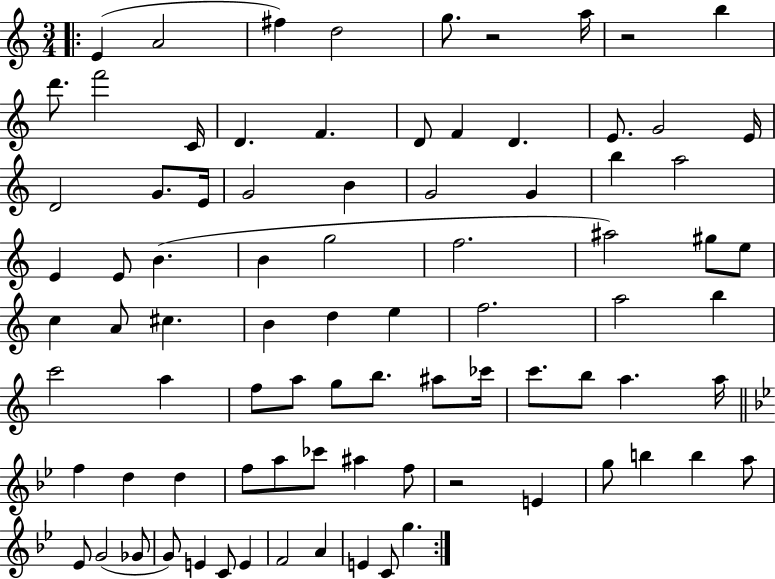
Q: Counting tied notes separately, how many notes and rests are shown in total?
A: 85